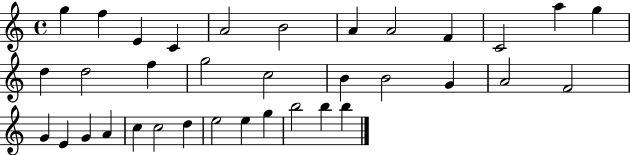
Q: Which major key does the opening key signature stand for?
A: C major